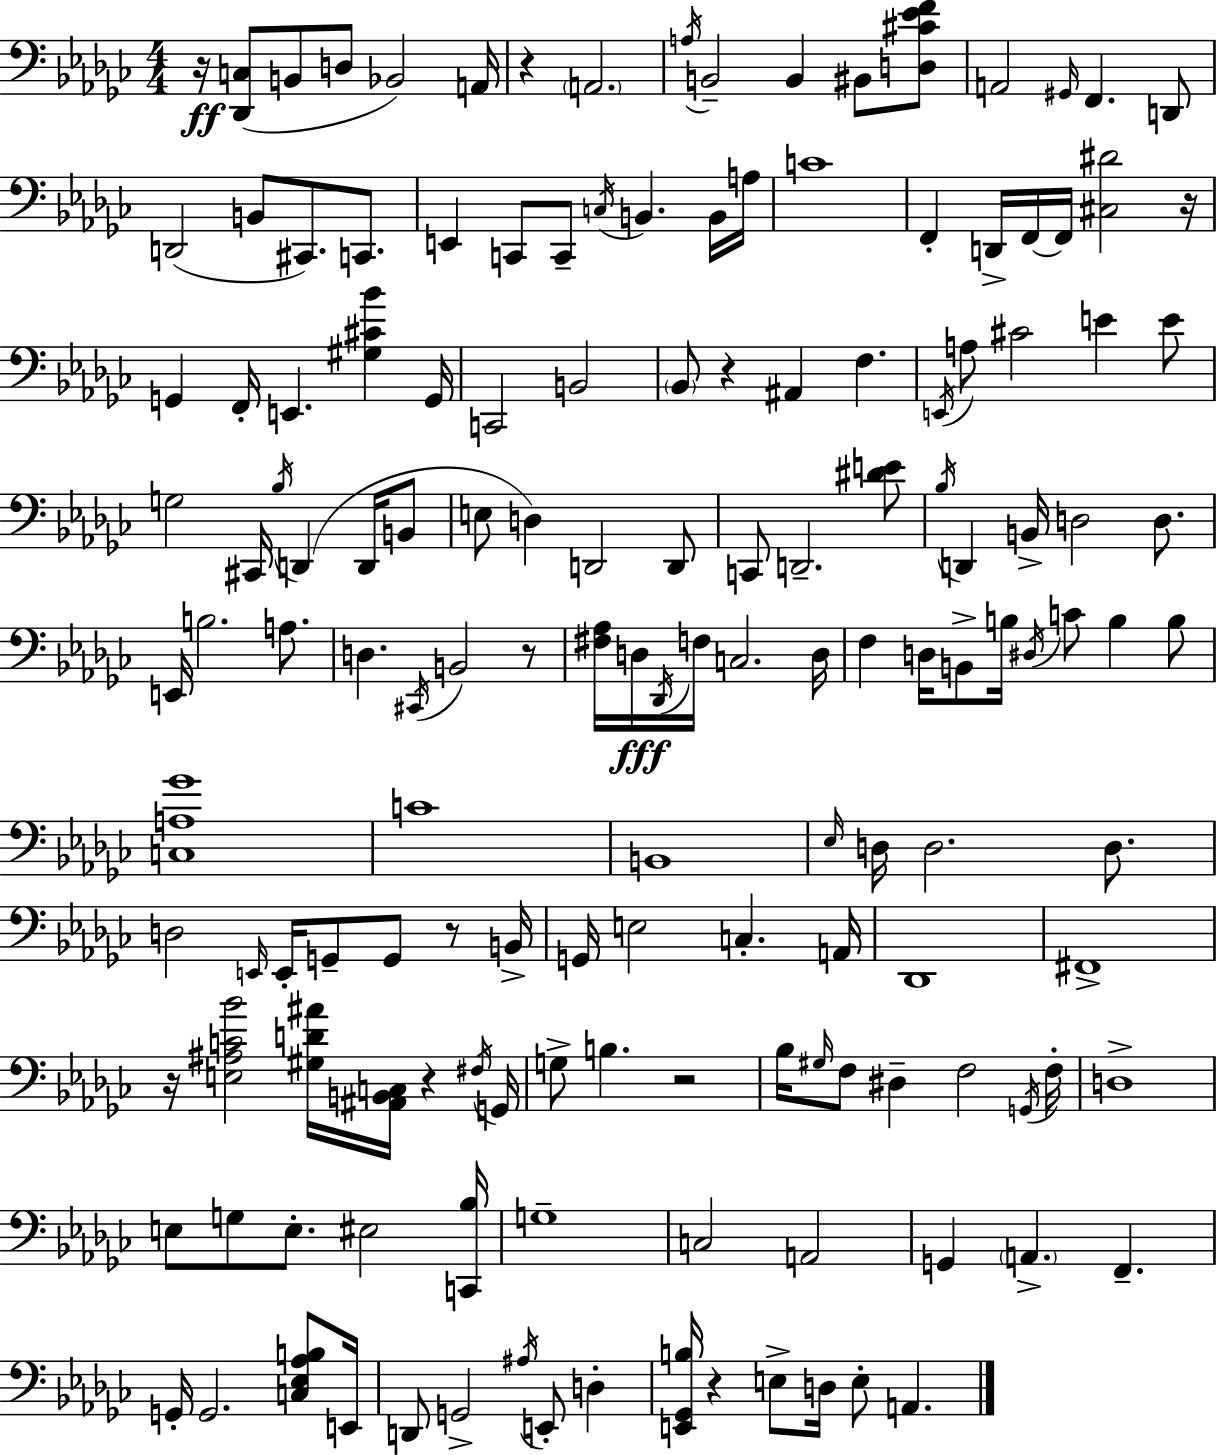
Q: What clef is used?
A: bass